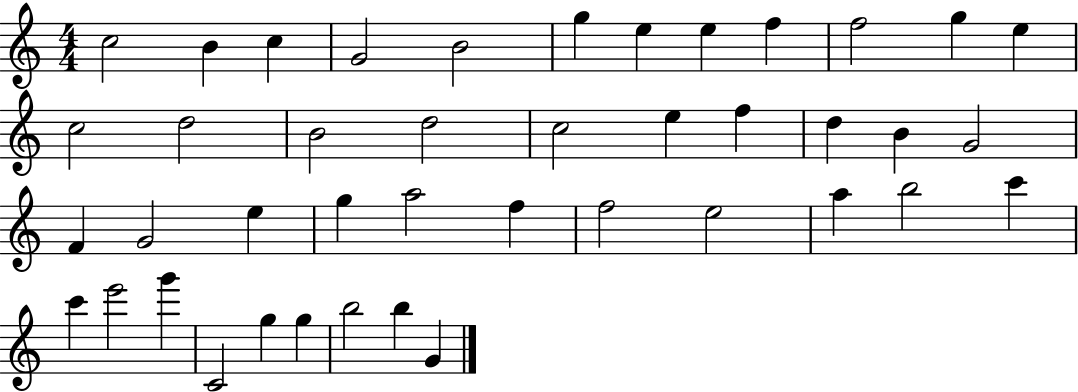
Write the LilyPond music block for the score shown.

{
  \clef treble
  \numericTimeSignature
  \time 4/4
  \key c \major
  c''2 b'4 c''4 | g'2 b'2 | g''4 e''4 e''4 f''4 | f''2 g''4 e''4 | \break c''2 d''2 | b'2 d''2 | c''2 e''4 f''4 | d''4 b'4 g'2 | \break f'4 g'2 e''4 | g''4 a''2 f''4 | f''2 e''2 | a''4 b''2 c'''4 | \break c'''4 e'''2 g'''4 | c'2 g''4 g''4 | b''2 b''4 g'4 | \bar "|."
}